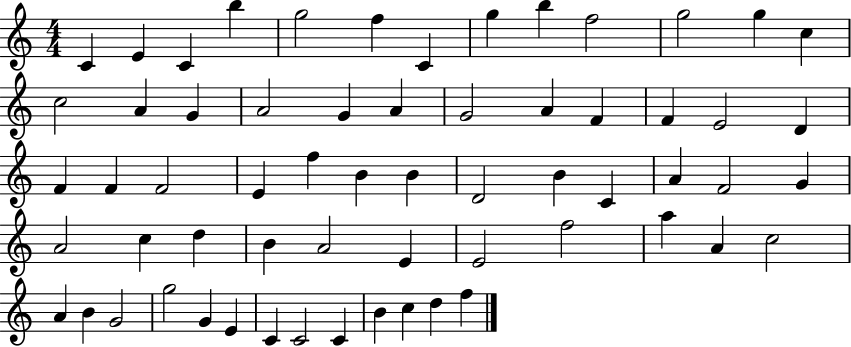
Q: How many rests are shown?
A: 0